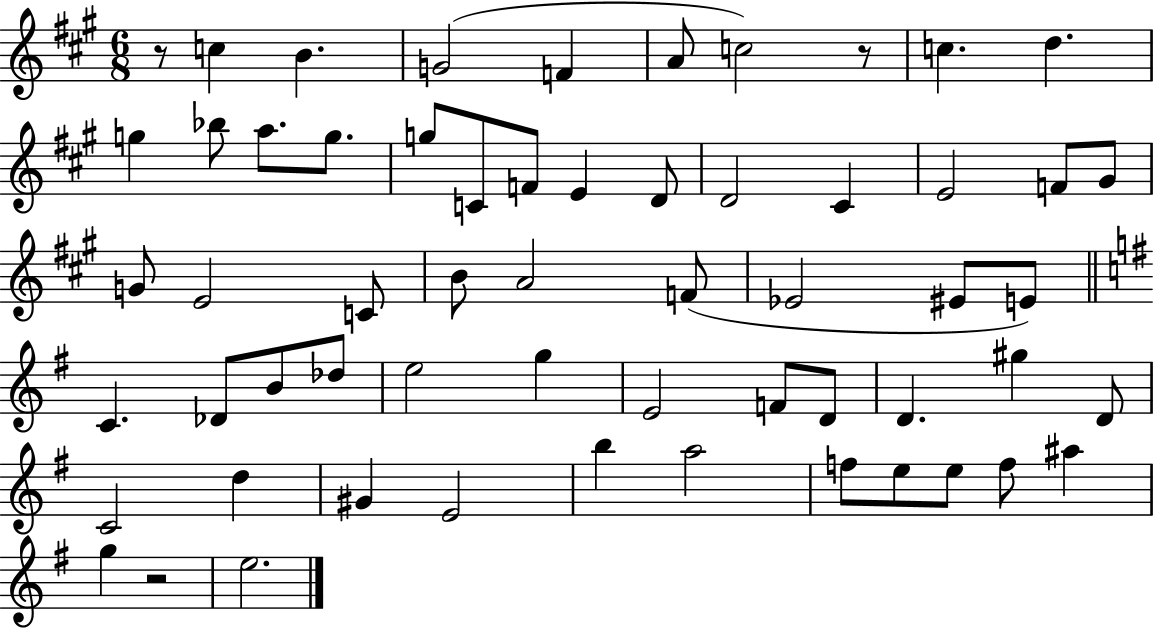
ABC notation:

X:1
T:
M:6/8
L:1/8
K:A
z =c2 B3 | (=G4 =F2 | A =c4) z | =c3 d3 |
=g2 _b a3/2 =g3/2 | =g =C =F E2 D | D4 C2 | E4 =F G |
=G E4 =C | B A4 (=F | _E4 ^E =E) ||
K:G
C3 _D B _d | e4 g2 | E4 =F D | D3 ^g2 D |
C4 d2 | ^G2 E4 | b2 a4 | =f e e =f ^a2 |
g2 z4 | e6 |]